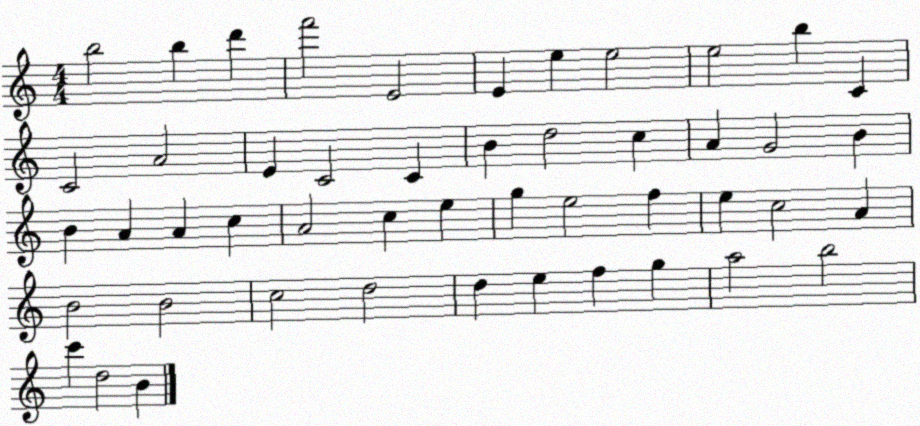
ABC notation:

X:1
T:
M:4/4
L:1/8
K:C
b4 b2 d'2 | f'4 E4 | E2 e2 e4 | e4 b2 C2 |
C4 A4 | E2 C4 C2 | B2 d4 c2 | A2 G4 B2 |
B2 A2 A2 c2 | A4 c2 e2 | g2 e4 f2 | e2 c4 A2 |
B4 B4 | c4 d4 | d2 e2 f2 g2 | a4 b4 |
c'2 d4 B2 |]